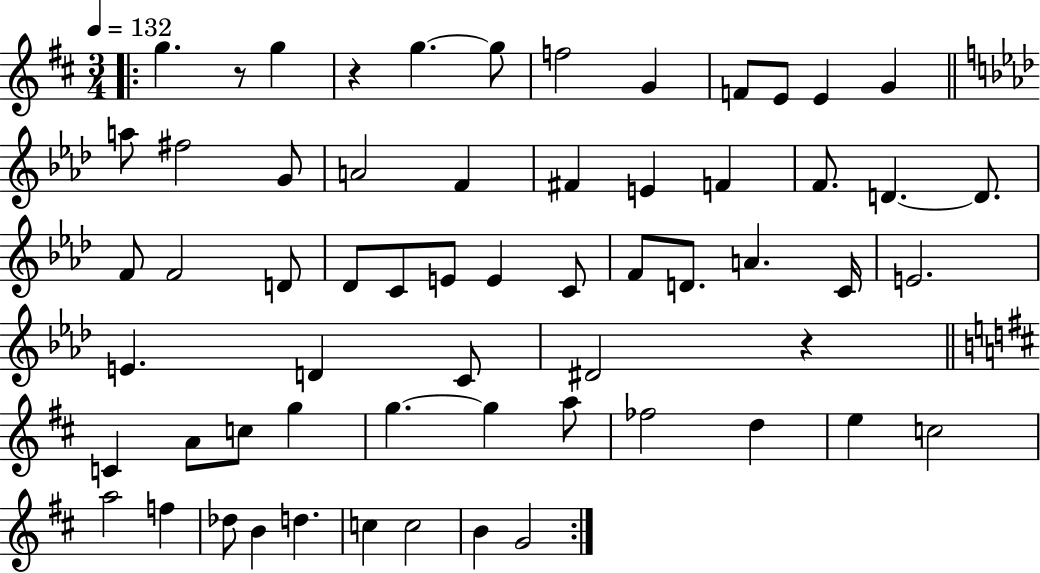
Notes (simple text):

G5/q. R/e G5/q R/q G5/q. G5/e F5/h G4/q F4/e E4/e E4/q G4/q A5/e F#5/h G4/e A4/h F4/q F#4/q E4/q F4/q F4/e. D4/q. D4/e. F4/e F4/h D4/e Db4/e C4/e E4/e E4/q C4/e F4/e D4/e. A4/q. C4/s E4/h. E4/q. D4/q C4/e D#4/h R/q C4/q A4/e C5/e G5/q G5/q. G5/q A5/e Fb5/h D5/q E5/q C5/h A5/h F5/q Db5/e B4/q D5/q. C5/q C5/h B4/q G4/h